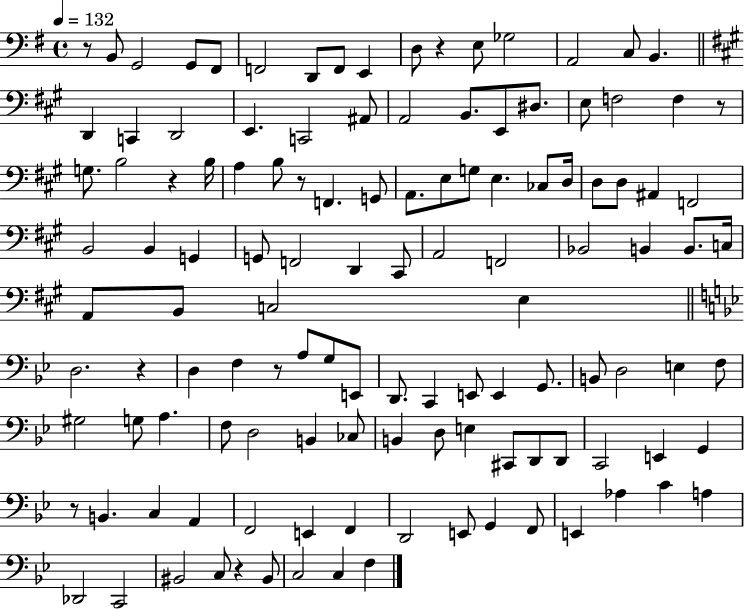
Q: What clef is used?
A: bass